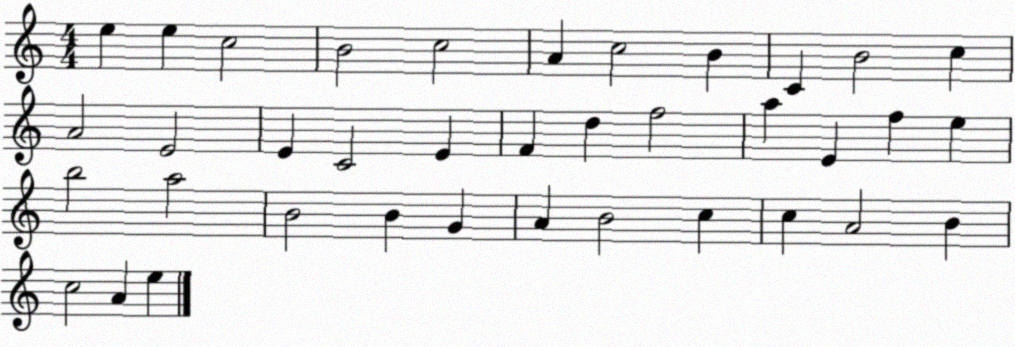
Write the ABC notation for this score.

X:1
T:
M:4/4
L:1/8
K:C
e2 e2 c4 | B4 c4 | A2 c4 B2 | C2 B4 c2 |
A4 E4 | E2 C4 E2 | F2 d2 f4 | a2 E2 f2 e2 |
b4 a4 | B4 B2 G2 | A2 B4 c2 | c2 A4 B2 |
c4 A2 e2 |]